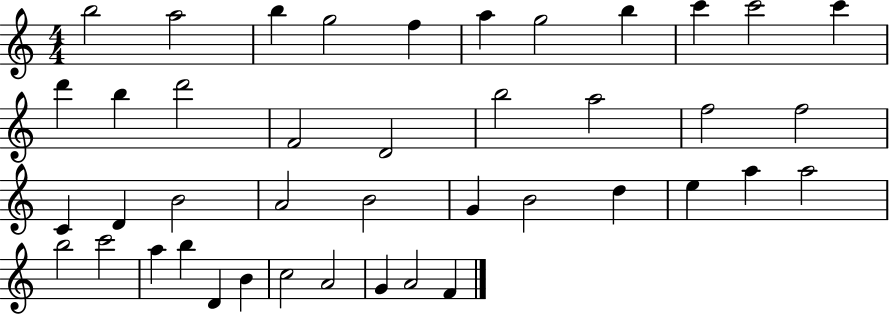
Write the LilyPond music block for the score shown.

{
  \clef treble
  \numericTimeSignature
  \time 4/4
  \key c \major
  b''2 a''2 | b''4 g''2 f''4 | a''4 g''2 b''4 | c'''4 c'''2 c'''4 | \break d'''4 b''4 d'''2 | f'2 d'2 | b''2 a''2 | f''2 f''2 | \break c'4 d'4 b'2 | a'2 b'2 | g'4 b'2 d''4 | e''4 a''4 a''2 | \break b''2 c'''2 | a''4 b''4 d'4 b'4 | c''2 a'2 | g'4 a'2 f'4 | \break \bar "|."
}